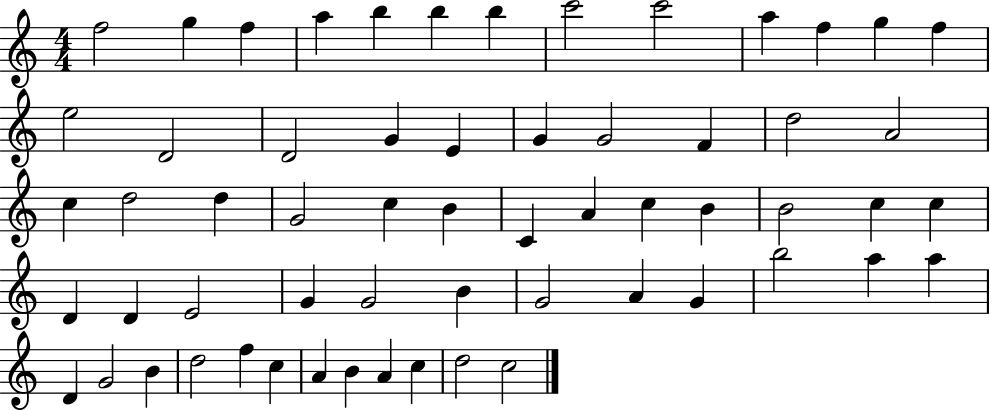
F5/h G5/q F5/q A5/q B5/q B5/q B5/q C6/h C6/h A5/q F5/q G5/q F5/q E5/h D4/h D4/h G4/q E4/q G4/q G4/h F4/q D5/h A4/h C5/q D5/h D5/q G4/h C5/q B4/q C4/q A4/q C5/q B4/q B4/h C5/q C5/q D4/q D4/q E4/h G4/q G4/h B4/q G4/h A4/q G4/q B5/h A5/q A5/q D4/q G4/h B4/q D5/h F5/q C5/q A4/q B4/q A4/q C5/q D5/h C5/h